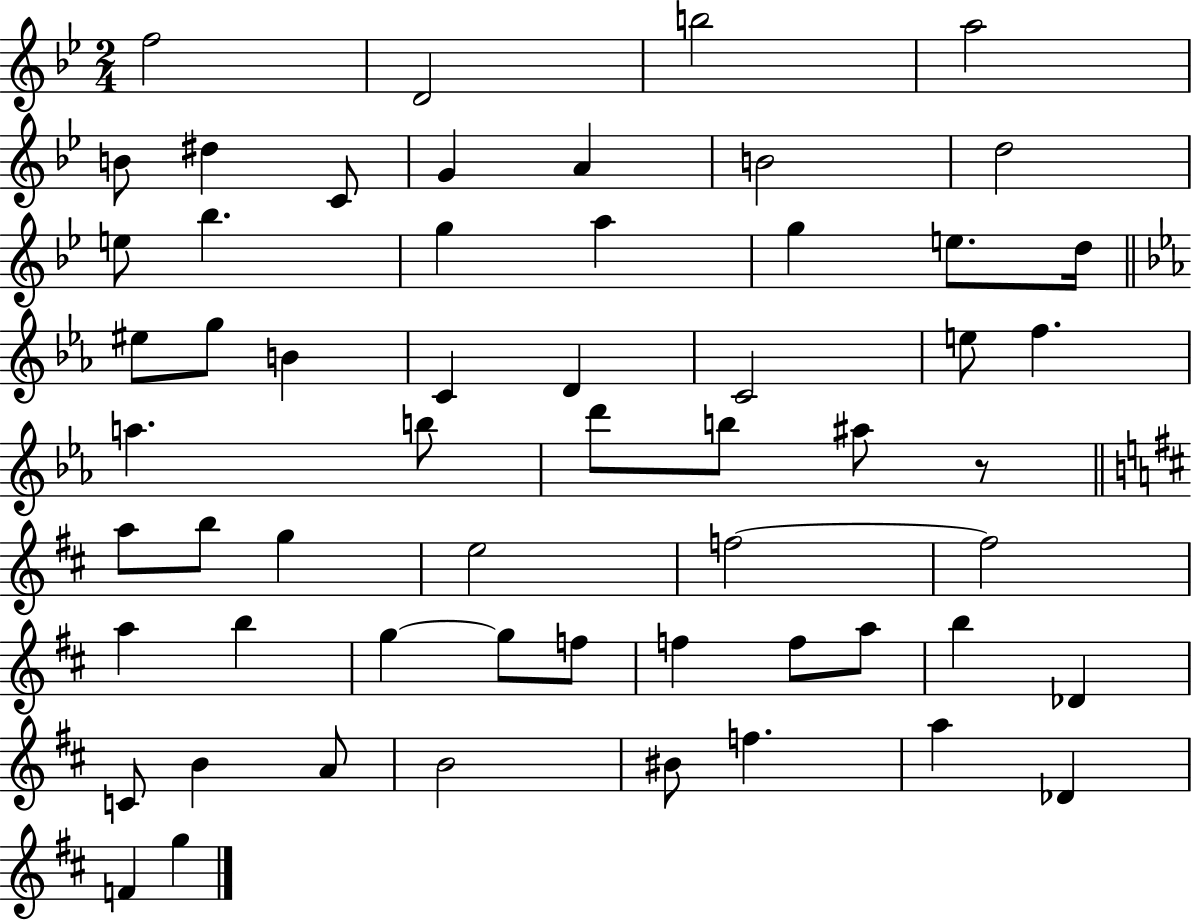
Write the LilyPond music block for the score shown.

{
  \clef treble
  \numericTimeSignature
  \time 2/4
  \key bes \major
  f''2 | d'2 | b''2 | a''2 | \break b'8 dis''4 c'8 | g'4 a'4 | b'2 | d''2 | \break e''8 bes''4. | g''4 a''4 | g''4 e''8. d''16 | \bar "||" \break \key ees \major eis''8 g''8 b'4 | c'4 d'4 | c'2 | e''8 f''4. | \break a''4. b''8 | d'''8 b''8 ais''8 r8 | \bar "||" \break \key b \minor a''8 b''8 g''4 | e''2 | f''2~ | f''2 | \break a''4 b''4 | g''4~ g''8 f''8 | f''4 f''8 a''8 | b''4 des'4 | \break c'8 b'4 a'8 | b'2 | bis'8 f''4. | a''4 des'4 | \break f'4 g''4 | \bar "|."
}